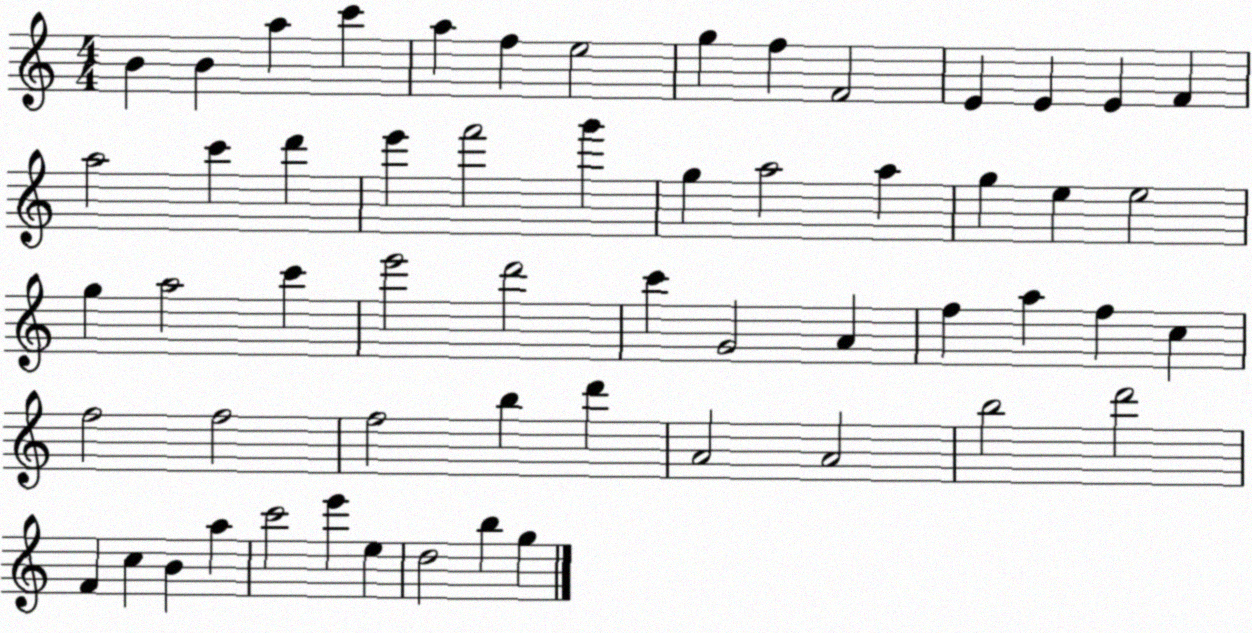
X:1
T:
M:4/4
L:1/8
K:C
B2 B2 a2 c'2 | a2 f2 e4 | g2 f2 F4 | E2 E2 E2 F2 |
a4 c'2 d'2 | e'2 f'4 g'2 | g2 a4 a2 | g2 e2 e4 |
g2 a4 c'2 | e'4 d'4 | c'2 G4 A2 | f2 a2 f2 c2 |
f4 f4 | f4 b2 d'2 | A4 A4 | b4 d'4 |
F2 c2 B2 a2 | c'4 e'2 e2 | d4 b2 g2 |]